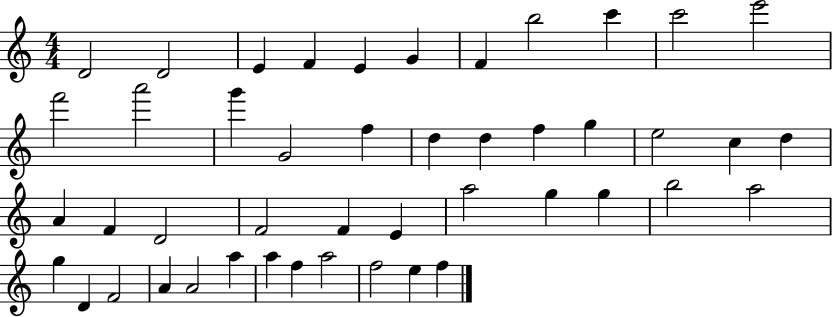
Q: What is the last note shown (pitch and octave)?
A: F5